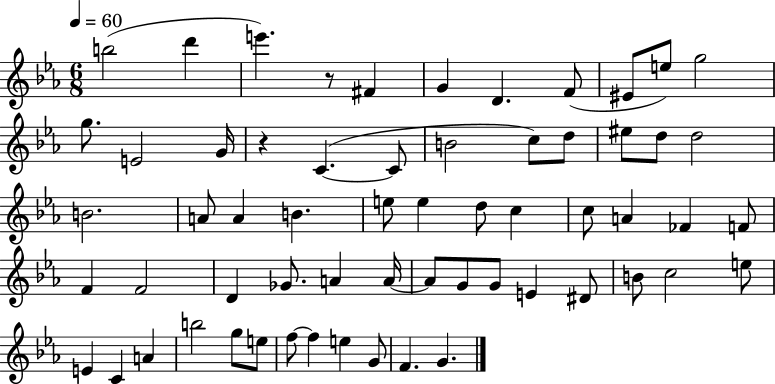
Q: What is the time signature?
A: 6/8